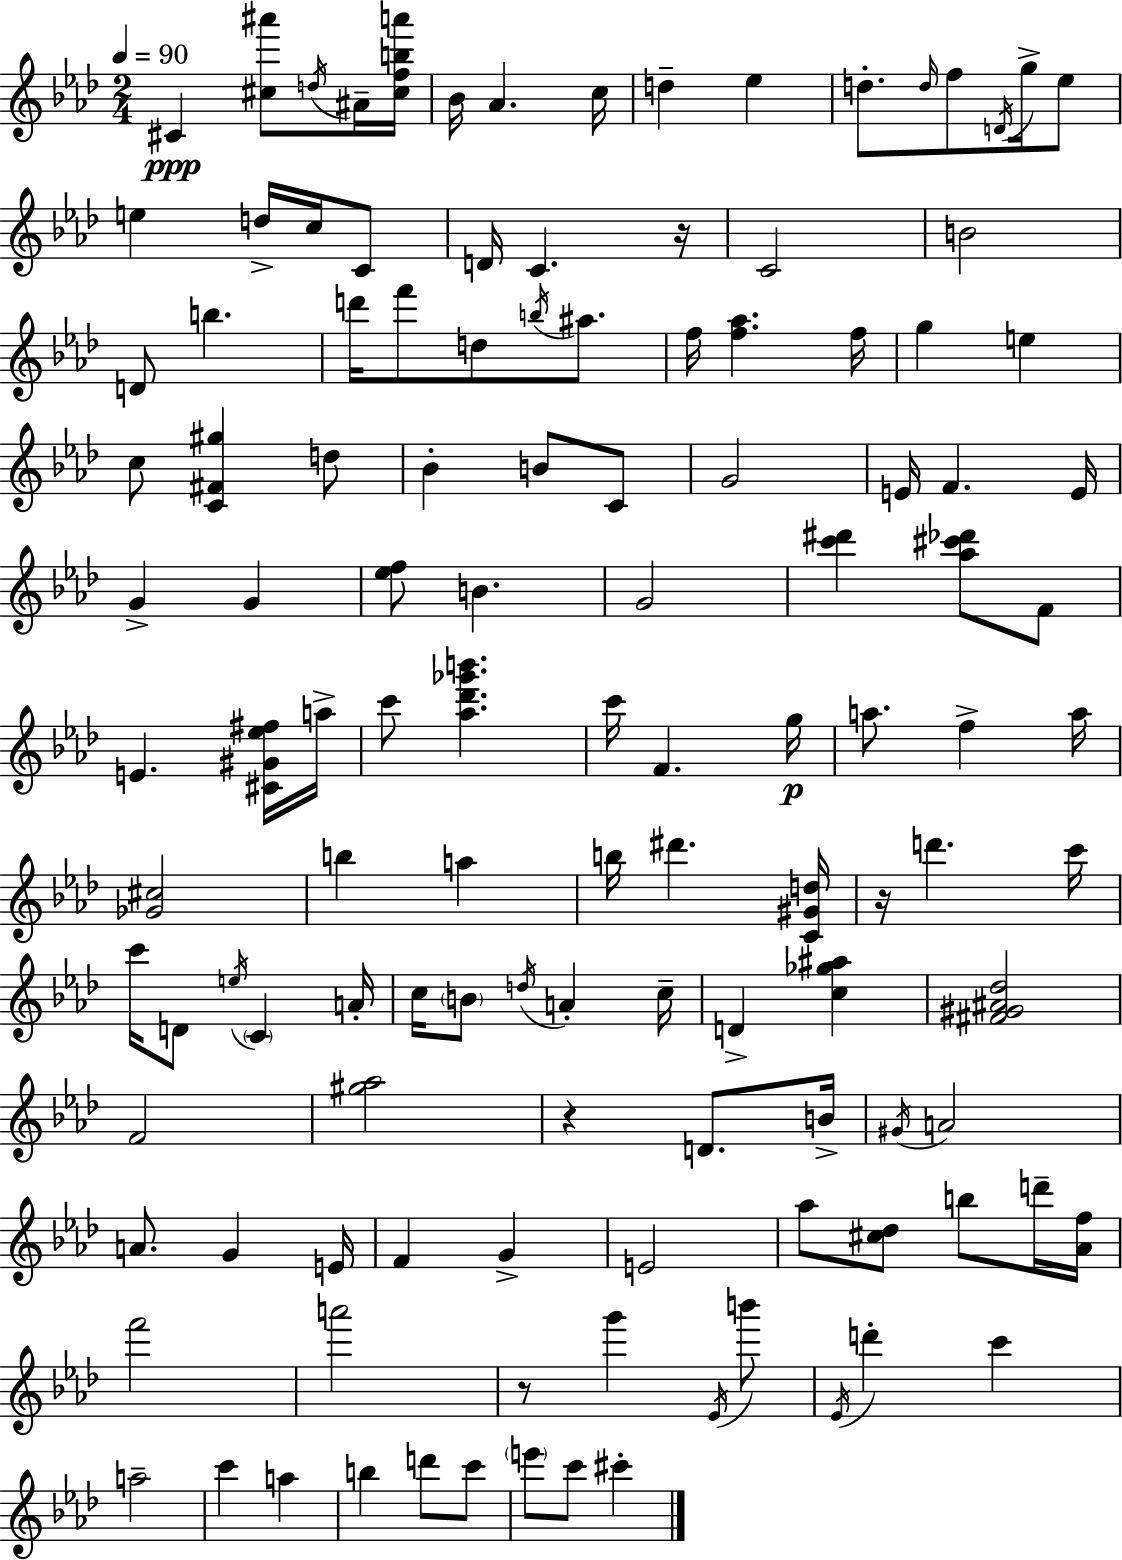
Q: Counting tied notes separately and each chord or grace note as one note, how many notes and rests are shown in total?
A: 124